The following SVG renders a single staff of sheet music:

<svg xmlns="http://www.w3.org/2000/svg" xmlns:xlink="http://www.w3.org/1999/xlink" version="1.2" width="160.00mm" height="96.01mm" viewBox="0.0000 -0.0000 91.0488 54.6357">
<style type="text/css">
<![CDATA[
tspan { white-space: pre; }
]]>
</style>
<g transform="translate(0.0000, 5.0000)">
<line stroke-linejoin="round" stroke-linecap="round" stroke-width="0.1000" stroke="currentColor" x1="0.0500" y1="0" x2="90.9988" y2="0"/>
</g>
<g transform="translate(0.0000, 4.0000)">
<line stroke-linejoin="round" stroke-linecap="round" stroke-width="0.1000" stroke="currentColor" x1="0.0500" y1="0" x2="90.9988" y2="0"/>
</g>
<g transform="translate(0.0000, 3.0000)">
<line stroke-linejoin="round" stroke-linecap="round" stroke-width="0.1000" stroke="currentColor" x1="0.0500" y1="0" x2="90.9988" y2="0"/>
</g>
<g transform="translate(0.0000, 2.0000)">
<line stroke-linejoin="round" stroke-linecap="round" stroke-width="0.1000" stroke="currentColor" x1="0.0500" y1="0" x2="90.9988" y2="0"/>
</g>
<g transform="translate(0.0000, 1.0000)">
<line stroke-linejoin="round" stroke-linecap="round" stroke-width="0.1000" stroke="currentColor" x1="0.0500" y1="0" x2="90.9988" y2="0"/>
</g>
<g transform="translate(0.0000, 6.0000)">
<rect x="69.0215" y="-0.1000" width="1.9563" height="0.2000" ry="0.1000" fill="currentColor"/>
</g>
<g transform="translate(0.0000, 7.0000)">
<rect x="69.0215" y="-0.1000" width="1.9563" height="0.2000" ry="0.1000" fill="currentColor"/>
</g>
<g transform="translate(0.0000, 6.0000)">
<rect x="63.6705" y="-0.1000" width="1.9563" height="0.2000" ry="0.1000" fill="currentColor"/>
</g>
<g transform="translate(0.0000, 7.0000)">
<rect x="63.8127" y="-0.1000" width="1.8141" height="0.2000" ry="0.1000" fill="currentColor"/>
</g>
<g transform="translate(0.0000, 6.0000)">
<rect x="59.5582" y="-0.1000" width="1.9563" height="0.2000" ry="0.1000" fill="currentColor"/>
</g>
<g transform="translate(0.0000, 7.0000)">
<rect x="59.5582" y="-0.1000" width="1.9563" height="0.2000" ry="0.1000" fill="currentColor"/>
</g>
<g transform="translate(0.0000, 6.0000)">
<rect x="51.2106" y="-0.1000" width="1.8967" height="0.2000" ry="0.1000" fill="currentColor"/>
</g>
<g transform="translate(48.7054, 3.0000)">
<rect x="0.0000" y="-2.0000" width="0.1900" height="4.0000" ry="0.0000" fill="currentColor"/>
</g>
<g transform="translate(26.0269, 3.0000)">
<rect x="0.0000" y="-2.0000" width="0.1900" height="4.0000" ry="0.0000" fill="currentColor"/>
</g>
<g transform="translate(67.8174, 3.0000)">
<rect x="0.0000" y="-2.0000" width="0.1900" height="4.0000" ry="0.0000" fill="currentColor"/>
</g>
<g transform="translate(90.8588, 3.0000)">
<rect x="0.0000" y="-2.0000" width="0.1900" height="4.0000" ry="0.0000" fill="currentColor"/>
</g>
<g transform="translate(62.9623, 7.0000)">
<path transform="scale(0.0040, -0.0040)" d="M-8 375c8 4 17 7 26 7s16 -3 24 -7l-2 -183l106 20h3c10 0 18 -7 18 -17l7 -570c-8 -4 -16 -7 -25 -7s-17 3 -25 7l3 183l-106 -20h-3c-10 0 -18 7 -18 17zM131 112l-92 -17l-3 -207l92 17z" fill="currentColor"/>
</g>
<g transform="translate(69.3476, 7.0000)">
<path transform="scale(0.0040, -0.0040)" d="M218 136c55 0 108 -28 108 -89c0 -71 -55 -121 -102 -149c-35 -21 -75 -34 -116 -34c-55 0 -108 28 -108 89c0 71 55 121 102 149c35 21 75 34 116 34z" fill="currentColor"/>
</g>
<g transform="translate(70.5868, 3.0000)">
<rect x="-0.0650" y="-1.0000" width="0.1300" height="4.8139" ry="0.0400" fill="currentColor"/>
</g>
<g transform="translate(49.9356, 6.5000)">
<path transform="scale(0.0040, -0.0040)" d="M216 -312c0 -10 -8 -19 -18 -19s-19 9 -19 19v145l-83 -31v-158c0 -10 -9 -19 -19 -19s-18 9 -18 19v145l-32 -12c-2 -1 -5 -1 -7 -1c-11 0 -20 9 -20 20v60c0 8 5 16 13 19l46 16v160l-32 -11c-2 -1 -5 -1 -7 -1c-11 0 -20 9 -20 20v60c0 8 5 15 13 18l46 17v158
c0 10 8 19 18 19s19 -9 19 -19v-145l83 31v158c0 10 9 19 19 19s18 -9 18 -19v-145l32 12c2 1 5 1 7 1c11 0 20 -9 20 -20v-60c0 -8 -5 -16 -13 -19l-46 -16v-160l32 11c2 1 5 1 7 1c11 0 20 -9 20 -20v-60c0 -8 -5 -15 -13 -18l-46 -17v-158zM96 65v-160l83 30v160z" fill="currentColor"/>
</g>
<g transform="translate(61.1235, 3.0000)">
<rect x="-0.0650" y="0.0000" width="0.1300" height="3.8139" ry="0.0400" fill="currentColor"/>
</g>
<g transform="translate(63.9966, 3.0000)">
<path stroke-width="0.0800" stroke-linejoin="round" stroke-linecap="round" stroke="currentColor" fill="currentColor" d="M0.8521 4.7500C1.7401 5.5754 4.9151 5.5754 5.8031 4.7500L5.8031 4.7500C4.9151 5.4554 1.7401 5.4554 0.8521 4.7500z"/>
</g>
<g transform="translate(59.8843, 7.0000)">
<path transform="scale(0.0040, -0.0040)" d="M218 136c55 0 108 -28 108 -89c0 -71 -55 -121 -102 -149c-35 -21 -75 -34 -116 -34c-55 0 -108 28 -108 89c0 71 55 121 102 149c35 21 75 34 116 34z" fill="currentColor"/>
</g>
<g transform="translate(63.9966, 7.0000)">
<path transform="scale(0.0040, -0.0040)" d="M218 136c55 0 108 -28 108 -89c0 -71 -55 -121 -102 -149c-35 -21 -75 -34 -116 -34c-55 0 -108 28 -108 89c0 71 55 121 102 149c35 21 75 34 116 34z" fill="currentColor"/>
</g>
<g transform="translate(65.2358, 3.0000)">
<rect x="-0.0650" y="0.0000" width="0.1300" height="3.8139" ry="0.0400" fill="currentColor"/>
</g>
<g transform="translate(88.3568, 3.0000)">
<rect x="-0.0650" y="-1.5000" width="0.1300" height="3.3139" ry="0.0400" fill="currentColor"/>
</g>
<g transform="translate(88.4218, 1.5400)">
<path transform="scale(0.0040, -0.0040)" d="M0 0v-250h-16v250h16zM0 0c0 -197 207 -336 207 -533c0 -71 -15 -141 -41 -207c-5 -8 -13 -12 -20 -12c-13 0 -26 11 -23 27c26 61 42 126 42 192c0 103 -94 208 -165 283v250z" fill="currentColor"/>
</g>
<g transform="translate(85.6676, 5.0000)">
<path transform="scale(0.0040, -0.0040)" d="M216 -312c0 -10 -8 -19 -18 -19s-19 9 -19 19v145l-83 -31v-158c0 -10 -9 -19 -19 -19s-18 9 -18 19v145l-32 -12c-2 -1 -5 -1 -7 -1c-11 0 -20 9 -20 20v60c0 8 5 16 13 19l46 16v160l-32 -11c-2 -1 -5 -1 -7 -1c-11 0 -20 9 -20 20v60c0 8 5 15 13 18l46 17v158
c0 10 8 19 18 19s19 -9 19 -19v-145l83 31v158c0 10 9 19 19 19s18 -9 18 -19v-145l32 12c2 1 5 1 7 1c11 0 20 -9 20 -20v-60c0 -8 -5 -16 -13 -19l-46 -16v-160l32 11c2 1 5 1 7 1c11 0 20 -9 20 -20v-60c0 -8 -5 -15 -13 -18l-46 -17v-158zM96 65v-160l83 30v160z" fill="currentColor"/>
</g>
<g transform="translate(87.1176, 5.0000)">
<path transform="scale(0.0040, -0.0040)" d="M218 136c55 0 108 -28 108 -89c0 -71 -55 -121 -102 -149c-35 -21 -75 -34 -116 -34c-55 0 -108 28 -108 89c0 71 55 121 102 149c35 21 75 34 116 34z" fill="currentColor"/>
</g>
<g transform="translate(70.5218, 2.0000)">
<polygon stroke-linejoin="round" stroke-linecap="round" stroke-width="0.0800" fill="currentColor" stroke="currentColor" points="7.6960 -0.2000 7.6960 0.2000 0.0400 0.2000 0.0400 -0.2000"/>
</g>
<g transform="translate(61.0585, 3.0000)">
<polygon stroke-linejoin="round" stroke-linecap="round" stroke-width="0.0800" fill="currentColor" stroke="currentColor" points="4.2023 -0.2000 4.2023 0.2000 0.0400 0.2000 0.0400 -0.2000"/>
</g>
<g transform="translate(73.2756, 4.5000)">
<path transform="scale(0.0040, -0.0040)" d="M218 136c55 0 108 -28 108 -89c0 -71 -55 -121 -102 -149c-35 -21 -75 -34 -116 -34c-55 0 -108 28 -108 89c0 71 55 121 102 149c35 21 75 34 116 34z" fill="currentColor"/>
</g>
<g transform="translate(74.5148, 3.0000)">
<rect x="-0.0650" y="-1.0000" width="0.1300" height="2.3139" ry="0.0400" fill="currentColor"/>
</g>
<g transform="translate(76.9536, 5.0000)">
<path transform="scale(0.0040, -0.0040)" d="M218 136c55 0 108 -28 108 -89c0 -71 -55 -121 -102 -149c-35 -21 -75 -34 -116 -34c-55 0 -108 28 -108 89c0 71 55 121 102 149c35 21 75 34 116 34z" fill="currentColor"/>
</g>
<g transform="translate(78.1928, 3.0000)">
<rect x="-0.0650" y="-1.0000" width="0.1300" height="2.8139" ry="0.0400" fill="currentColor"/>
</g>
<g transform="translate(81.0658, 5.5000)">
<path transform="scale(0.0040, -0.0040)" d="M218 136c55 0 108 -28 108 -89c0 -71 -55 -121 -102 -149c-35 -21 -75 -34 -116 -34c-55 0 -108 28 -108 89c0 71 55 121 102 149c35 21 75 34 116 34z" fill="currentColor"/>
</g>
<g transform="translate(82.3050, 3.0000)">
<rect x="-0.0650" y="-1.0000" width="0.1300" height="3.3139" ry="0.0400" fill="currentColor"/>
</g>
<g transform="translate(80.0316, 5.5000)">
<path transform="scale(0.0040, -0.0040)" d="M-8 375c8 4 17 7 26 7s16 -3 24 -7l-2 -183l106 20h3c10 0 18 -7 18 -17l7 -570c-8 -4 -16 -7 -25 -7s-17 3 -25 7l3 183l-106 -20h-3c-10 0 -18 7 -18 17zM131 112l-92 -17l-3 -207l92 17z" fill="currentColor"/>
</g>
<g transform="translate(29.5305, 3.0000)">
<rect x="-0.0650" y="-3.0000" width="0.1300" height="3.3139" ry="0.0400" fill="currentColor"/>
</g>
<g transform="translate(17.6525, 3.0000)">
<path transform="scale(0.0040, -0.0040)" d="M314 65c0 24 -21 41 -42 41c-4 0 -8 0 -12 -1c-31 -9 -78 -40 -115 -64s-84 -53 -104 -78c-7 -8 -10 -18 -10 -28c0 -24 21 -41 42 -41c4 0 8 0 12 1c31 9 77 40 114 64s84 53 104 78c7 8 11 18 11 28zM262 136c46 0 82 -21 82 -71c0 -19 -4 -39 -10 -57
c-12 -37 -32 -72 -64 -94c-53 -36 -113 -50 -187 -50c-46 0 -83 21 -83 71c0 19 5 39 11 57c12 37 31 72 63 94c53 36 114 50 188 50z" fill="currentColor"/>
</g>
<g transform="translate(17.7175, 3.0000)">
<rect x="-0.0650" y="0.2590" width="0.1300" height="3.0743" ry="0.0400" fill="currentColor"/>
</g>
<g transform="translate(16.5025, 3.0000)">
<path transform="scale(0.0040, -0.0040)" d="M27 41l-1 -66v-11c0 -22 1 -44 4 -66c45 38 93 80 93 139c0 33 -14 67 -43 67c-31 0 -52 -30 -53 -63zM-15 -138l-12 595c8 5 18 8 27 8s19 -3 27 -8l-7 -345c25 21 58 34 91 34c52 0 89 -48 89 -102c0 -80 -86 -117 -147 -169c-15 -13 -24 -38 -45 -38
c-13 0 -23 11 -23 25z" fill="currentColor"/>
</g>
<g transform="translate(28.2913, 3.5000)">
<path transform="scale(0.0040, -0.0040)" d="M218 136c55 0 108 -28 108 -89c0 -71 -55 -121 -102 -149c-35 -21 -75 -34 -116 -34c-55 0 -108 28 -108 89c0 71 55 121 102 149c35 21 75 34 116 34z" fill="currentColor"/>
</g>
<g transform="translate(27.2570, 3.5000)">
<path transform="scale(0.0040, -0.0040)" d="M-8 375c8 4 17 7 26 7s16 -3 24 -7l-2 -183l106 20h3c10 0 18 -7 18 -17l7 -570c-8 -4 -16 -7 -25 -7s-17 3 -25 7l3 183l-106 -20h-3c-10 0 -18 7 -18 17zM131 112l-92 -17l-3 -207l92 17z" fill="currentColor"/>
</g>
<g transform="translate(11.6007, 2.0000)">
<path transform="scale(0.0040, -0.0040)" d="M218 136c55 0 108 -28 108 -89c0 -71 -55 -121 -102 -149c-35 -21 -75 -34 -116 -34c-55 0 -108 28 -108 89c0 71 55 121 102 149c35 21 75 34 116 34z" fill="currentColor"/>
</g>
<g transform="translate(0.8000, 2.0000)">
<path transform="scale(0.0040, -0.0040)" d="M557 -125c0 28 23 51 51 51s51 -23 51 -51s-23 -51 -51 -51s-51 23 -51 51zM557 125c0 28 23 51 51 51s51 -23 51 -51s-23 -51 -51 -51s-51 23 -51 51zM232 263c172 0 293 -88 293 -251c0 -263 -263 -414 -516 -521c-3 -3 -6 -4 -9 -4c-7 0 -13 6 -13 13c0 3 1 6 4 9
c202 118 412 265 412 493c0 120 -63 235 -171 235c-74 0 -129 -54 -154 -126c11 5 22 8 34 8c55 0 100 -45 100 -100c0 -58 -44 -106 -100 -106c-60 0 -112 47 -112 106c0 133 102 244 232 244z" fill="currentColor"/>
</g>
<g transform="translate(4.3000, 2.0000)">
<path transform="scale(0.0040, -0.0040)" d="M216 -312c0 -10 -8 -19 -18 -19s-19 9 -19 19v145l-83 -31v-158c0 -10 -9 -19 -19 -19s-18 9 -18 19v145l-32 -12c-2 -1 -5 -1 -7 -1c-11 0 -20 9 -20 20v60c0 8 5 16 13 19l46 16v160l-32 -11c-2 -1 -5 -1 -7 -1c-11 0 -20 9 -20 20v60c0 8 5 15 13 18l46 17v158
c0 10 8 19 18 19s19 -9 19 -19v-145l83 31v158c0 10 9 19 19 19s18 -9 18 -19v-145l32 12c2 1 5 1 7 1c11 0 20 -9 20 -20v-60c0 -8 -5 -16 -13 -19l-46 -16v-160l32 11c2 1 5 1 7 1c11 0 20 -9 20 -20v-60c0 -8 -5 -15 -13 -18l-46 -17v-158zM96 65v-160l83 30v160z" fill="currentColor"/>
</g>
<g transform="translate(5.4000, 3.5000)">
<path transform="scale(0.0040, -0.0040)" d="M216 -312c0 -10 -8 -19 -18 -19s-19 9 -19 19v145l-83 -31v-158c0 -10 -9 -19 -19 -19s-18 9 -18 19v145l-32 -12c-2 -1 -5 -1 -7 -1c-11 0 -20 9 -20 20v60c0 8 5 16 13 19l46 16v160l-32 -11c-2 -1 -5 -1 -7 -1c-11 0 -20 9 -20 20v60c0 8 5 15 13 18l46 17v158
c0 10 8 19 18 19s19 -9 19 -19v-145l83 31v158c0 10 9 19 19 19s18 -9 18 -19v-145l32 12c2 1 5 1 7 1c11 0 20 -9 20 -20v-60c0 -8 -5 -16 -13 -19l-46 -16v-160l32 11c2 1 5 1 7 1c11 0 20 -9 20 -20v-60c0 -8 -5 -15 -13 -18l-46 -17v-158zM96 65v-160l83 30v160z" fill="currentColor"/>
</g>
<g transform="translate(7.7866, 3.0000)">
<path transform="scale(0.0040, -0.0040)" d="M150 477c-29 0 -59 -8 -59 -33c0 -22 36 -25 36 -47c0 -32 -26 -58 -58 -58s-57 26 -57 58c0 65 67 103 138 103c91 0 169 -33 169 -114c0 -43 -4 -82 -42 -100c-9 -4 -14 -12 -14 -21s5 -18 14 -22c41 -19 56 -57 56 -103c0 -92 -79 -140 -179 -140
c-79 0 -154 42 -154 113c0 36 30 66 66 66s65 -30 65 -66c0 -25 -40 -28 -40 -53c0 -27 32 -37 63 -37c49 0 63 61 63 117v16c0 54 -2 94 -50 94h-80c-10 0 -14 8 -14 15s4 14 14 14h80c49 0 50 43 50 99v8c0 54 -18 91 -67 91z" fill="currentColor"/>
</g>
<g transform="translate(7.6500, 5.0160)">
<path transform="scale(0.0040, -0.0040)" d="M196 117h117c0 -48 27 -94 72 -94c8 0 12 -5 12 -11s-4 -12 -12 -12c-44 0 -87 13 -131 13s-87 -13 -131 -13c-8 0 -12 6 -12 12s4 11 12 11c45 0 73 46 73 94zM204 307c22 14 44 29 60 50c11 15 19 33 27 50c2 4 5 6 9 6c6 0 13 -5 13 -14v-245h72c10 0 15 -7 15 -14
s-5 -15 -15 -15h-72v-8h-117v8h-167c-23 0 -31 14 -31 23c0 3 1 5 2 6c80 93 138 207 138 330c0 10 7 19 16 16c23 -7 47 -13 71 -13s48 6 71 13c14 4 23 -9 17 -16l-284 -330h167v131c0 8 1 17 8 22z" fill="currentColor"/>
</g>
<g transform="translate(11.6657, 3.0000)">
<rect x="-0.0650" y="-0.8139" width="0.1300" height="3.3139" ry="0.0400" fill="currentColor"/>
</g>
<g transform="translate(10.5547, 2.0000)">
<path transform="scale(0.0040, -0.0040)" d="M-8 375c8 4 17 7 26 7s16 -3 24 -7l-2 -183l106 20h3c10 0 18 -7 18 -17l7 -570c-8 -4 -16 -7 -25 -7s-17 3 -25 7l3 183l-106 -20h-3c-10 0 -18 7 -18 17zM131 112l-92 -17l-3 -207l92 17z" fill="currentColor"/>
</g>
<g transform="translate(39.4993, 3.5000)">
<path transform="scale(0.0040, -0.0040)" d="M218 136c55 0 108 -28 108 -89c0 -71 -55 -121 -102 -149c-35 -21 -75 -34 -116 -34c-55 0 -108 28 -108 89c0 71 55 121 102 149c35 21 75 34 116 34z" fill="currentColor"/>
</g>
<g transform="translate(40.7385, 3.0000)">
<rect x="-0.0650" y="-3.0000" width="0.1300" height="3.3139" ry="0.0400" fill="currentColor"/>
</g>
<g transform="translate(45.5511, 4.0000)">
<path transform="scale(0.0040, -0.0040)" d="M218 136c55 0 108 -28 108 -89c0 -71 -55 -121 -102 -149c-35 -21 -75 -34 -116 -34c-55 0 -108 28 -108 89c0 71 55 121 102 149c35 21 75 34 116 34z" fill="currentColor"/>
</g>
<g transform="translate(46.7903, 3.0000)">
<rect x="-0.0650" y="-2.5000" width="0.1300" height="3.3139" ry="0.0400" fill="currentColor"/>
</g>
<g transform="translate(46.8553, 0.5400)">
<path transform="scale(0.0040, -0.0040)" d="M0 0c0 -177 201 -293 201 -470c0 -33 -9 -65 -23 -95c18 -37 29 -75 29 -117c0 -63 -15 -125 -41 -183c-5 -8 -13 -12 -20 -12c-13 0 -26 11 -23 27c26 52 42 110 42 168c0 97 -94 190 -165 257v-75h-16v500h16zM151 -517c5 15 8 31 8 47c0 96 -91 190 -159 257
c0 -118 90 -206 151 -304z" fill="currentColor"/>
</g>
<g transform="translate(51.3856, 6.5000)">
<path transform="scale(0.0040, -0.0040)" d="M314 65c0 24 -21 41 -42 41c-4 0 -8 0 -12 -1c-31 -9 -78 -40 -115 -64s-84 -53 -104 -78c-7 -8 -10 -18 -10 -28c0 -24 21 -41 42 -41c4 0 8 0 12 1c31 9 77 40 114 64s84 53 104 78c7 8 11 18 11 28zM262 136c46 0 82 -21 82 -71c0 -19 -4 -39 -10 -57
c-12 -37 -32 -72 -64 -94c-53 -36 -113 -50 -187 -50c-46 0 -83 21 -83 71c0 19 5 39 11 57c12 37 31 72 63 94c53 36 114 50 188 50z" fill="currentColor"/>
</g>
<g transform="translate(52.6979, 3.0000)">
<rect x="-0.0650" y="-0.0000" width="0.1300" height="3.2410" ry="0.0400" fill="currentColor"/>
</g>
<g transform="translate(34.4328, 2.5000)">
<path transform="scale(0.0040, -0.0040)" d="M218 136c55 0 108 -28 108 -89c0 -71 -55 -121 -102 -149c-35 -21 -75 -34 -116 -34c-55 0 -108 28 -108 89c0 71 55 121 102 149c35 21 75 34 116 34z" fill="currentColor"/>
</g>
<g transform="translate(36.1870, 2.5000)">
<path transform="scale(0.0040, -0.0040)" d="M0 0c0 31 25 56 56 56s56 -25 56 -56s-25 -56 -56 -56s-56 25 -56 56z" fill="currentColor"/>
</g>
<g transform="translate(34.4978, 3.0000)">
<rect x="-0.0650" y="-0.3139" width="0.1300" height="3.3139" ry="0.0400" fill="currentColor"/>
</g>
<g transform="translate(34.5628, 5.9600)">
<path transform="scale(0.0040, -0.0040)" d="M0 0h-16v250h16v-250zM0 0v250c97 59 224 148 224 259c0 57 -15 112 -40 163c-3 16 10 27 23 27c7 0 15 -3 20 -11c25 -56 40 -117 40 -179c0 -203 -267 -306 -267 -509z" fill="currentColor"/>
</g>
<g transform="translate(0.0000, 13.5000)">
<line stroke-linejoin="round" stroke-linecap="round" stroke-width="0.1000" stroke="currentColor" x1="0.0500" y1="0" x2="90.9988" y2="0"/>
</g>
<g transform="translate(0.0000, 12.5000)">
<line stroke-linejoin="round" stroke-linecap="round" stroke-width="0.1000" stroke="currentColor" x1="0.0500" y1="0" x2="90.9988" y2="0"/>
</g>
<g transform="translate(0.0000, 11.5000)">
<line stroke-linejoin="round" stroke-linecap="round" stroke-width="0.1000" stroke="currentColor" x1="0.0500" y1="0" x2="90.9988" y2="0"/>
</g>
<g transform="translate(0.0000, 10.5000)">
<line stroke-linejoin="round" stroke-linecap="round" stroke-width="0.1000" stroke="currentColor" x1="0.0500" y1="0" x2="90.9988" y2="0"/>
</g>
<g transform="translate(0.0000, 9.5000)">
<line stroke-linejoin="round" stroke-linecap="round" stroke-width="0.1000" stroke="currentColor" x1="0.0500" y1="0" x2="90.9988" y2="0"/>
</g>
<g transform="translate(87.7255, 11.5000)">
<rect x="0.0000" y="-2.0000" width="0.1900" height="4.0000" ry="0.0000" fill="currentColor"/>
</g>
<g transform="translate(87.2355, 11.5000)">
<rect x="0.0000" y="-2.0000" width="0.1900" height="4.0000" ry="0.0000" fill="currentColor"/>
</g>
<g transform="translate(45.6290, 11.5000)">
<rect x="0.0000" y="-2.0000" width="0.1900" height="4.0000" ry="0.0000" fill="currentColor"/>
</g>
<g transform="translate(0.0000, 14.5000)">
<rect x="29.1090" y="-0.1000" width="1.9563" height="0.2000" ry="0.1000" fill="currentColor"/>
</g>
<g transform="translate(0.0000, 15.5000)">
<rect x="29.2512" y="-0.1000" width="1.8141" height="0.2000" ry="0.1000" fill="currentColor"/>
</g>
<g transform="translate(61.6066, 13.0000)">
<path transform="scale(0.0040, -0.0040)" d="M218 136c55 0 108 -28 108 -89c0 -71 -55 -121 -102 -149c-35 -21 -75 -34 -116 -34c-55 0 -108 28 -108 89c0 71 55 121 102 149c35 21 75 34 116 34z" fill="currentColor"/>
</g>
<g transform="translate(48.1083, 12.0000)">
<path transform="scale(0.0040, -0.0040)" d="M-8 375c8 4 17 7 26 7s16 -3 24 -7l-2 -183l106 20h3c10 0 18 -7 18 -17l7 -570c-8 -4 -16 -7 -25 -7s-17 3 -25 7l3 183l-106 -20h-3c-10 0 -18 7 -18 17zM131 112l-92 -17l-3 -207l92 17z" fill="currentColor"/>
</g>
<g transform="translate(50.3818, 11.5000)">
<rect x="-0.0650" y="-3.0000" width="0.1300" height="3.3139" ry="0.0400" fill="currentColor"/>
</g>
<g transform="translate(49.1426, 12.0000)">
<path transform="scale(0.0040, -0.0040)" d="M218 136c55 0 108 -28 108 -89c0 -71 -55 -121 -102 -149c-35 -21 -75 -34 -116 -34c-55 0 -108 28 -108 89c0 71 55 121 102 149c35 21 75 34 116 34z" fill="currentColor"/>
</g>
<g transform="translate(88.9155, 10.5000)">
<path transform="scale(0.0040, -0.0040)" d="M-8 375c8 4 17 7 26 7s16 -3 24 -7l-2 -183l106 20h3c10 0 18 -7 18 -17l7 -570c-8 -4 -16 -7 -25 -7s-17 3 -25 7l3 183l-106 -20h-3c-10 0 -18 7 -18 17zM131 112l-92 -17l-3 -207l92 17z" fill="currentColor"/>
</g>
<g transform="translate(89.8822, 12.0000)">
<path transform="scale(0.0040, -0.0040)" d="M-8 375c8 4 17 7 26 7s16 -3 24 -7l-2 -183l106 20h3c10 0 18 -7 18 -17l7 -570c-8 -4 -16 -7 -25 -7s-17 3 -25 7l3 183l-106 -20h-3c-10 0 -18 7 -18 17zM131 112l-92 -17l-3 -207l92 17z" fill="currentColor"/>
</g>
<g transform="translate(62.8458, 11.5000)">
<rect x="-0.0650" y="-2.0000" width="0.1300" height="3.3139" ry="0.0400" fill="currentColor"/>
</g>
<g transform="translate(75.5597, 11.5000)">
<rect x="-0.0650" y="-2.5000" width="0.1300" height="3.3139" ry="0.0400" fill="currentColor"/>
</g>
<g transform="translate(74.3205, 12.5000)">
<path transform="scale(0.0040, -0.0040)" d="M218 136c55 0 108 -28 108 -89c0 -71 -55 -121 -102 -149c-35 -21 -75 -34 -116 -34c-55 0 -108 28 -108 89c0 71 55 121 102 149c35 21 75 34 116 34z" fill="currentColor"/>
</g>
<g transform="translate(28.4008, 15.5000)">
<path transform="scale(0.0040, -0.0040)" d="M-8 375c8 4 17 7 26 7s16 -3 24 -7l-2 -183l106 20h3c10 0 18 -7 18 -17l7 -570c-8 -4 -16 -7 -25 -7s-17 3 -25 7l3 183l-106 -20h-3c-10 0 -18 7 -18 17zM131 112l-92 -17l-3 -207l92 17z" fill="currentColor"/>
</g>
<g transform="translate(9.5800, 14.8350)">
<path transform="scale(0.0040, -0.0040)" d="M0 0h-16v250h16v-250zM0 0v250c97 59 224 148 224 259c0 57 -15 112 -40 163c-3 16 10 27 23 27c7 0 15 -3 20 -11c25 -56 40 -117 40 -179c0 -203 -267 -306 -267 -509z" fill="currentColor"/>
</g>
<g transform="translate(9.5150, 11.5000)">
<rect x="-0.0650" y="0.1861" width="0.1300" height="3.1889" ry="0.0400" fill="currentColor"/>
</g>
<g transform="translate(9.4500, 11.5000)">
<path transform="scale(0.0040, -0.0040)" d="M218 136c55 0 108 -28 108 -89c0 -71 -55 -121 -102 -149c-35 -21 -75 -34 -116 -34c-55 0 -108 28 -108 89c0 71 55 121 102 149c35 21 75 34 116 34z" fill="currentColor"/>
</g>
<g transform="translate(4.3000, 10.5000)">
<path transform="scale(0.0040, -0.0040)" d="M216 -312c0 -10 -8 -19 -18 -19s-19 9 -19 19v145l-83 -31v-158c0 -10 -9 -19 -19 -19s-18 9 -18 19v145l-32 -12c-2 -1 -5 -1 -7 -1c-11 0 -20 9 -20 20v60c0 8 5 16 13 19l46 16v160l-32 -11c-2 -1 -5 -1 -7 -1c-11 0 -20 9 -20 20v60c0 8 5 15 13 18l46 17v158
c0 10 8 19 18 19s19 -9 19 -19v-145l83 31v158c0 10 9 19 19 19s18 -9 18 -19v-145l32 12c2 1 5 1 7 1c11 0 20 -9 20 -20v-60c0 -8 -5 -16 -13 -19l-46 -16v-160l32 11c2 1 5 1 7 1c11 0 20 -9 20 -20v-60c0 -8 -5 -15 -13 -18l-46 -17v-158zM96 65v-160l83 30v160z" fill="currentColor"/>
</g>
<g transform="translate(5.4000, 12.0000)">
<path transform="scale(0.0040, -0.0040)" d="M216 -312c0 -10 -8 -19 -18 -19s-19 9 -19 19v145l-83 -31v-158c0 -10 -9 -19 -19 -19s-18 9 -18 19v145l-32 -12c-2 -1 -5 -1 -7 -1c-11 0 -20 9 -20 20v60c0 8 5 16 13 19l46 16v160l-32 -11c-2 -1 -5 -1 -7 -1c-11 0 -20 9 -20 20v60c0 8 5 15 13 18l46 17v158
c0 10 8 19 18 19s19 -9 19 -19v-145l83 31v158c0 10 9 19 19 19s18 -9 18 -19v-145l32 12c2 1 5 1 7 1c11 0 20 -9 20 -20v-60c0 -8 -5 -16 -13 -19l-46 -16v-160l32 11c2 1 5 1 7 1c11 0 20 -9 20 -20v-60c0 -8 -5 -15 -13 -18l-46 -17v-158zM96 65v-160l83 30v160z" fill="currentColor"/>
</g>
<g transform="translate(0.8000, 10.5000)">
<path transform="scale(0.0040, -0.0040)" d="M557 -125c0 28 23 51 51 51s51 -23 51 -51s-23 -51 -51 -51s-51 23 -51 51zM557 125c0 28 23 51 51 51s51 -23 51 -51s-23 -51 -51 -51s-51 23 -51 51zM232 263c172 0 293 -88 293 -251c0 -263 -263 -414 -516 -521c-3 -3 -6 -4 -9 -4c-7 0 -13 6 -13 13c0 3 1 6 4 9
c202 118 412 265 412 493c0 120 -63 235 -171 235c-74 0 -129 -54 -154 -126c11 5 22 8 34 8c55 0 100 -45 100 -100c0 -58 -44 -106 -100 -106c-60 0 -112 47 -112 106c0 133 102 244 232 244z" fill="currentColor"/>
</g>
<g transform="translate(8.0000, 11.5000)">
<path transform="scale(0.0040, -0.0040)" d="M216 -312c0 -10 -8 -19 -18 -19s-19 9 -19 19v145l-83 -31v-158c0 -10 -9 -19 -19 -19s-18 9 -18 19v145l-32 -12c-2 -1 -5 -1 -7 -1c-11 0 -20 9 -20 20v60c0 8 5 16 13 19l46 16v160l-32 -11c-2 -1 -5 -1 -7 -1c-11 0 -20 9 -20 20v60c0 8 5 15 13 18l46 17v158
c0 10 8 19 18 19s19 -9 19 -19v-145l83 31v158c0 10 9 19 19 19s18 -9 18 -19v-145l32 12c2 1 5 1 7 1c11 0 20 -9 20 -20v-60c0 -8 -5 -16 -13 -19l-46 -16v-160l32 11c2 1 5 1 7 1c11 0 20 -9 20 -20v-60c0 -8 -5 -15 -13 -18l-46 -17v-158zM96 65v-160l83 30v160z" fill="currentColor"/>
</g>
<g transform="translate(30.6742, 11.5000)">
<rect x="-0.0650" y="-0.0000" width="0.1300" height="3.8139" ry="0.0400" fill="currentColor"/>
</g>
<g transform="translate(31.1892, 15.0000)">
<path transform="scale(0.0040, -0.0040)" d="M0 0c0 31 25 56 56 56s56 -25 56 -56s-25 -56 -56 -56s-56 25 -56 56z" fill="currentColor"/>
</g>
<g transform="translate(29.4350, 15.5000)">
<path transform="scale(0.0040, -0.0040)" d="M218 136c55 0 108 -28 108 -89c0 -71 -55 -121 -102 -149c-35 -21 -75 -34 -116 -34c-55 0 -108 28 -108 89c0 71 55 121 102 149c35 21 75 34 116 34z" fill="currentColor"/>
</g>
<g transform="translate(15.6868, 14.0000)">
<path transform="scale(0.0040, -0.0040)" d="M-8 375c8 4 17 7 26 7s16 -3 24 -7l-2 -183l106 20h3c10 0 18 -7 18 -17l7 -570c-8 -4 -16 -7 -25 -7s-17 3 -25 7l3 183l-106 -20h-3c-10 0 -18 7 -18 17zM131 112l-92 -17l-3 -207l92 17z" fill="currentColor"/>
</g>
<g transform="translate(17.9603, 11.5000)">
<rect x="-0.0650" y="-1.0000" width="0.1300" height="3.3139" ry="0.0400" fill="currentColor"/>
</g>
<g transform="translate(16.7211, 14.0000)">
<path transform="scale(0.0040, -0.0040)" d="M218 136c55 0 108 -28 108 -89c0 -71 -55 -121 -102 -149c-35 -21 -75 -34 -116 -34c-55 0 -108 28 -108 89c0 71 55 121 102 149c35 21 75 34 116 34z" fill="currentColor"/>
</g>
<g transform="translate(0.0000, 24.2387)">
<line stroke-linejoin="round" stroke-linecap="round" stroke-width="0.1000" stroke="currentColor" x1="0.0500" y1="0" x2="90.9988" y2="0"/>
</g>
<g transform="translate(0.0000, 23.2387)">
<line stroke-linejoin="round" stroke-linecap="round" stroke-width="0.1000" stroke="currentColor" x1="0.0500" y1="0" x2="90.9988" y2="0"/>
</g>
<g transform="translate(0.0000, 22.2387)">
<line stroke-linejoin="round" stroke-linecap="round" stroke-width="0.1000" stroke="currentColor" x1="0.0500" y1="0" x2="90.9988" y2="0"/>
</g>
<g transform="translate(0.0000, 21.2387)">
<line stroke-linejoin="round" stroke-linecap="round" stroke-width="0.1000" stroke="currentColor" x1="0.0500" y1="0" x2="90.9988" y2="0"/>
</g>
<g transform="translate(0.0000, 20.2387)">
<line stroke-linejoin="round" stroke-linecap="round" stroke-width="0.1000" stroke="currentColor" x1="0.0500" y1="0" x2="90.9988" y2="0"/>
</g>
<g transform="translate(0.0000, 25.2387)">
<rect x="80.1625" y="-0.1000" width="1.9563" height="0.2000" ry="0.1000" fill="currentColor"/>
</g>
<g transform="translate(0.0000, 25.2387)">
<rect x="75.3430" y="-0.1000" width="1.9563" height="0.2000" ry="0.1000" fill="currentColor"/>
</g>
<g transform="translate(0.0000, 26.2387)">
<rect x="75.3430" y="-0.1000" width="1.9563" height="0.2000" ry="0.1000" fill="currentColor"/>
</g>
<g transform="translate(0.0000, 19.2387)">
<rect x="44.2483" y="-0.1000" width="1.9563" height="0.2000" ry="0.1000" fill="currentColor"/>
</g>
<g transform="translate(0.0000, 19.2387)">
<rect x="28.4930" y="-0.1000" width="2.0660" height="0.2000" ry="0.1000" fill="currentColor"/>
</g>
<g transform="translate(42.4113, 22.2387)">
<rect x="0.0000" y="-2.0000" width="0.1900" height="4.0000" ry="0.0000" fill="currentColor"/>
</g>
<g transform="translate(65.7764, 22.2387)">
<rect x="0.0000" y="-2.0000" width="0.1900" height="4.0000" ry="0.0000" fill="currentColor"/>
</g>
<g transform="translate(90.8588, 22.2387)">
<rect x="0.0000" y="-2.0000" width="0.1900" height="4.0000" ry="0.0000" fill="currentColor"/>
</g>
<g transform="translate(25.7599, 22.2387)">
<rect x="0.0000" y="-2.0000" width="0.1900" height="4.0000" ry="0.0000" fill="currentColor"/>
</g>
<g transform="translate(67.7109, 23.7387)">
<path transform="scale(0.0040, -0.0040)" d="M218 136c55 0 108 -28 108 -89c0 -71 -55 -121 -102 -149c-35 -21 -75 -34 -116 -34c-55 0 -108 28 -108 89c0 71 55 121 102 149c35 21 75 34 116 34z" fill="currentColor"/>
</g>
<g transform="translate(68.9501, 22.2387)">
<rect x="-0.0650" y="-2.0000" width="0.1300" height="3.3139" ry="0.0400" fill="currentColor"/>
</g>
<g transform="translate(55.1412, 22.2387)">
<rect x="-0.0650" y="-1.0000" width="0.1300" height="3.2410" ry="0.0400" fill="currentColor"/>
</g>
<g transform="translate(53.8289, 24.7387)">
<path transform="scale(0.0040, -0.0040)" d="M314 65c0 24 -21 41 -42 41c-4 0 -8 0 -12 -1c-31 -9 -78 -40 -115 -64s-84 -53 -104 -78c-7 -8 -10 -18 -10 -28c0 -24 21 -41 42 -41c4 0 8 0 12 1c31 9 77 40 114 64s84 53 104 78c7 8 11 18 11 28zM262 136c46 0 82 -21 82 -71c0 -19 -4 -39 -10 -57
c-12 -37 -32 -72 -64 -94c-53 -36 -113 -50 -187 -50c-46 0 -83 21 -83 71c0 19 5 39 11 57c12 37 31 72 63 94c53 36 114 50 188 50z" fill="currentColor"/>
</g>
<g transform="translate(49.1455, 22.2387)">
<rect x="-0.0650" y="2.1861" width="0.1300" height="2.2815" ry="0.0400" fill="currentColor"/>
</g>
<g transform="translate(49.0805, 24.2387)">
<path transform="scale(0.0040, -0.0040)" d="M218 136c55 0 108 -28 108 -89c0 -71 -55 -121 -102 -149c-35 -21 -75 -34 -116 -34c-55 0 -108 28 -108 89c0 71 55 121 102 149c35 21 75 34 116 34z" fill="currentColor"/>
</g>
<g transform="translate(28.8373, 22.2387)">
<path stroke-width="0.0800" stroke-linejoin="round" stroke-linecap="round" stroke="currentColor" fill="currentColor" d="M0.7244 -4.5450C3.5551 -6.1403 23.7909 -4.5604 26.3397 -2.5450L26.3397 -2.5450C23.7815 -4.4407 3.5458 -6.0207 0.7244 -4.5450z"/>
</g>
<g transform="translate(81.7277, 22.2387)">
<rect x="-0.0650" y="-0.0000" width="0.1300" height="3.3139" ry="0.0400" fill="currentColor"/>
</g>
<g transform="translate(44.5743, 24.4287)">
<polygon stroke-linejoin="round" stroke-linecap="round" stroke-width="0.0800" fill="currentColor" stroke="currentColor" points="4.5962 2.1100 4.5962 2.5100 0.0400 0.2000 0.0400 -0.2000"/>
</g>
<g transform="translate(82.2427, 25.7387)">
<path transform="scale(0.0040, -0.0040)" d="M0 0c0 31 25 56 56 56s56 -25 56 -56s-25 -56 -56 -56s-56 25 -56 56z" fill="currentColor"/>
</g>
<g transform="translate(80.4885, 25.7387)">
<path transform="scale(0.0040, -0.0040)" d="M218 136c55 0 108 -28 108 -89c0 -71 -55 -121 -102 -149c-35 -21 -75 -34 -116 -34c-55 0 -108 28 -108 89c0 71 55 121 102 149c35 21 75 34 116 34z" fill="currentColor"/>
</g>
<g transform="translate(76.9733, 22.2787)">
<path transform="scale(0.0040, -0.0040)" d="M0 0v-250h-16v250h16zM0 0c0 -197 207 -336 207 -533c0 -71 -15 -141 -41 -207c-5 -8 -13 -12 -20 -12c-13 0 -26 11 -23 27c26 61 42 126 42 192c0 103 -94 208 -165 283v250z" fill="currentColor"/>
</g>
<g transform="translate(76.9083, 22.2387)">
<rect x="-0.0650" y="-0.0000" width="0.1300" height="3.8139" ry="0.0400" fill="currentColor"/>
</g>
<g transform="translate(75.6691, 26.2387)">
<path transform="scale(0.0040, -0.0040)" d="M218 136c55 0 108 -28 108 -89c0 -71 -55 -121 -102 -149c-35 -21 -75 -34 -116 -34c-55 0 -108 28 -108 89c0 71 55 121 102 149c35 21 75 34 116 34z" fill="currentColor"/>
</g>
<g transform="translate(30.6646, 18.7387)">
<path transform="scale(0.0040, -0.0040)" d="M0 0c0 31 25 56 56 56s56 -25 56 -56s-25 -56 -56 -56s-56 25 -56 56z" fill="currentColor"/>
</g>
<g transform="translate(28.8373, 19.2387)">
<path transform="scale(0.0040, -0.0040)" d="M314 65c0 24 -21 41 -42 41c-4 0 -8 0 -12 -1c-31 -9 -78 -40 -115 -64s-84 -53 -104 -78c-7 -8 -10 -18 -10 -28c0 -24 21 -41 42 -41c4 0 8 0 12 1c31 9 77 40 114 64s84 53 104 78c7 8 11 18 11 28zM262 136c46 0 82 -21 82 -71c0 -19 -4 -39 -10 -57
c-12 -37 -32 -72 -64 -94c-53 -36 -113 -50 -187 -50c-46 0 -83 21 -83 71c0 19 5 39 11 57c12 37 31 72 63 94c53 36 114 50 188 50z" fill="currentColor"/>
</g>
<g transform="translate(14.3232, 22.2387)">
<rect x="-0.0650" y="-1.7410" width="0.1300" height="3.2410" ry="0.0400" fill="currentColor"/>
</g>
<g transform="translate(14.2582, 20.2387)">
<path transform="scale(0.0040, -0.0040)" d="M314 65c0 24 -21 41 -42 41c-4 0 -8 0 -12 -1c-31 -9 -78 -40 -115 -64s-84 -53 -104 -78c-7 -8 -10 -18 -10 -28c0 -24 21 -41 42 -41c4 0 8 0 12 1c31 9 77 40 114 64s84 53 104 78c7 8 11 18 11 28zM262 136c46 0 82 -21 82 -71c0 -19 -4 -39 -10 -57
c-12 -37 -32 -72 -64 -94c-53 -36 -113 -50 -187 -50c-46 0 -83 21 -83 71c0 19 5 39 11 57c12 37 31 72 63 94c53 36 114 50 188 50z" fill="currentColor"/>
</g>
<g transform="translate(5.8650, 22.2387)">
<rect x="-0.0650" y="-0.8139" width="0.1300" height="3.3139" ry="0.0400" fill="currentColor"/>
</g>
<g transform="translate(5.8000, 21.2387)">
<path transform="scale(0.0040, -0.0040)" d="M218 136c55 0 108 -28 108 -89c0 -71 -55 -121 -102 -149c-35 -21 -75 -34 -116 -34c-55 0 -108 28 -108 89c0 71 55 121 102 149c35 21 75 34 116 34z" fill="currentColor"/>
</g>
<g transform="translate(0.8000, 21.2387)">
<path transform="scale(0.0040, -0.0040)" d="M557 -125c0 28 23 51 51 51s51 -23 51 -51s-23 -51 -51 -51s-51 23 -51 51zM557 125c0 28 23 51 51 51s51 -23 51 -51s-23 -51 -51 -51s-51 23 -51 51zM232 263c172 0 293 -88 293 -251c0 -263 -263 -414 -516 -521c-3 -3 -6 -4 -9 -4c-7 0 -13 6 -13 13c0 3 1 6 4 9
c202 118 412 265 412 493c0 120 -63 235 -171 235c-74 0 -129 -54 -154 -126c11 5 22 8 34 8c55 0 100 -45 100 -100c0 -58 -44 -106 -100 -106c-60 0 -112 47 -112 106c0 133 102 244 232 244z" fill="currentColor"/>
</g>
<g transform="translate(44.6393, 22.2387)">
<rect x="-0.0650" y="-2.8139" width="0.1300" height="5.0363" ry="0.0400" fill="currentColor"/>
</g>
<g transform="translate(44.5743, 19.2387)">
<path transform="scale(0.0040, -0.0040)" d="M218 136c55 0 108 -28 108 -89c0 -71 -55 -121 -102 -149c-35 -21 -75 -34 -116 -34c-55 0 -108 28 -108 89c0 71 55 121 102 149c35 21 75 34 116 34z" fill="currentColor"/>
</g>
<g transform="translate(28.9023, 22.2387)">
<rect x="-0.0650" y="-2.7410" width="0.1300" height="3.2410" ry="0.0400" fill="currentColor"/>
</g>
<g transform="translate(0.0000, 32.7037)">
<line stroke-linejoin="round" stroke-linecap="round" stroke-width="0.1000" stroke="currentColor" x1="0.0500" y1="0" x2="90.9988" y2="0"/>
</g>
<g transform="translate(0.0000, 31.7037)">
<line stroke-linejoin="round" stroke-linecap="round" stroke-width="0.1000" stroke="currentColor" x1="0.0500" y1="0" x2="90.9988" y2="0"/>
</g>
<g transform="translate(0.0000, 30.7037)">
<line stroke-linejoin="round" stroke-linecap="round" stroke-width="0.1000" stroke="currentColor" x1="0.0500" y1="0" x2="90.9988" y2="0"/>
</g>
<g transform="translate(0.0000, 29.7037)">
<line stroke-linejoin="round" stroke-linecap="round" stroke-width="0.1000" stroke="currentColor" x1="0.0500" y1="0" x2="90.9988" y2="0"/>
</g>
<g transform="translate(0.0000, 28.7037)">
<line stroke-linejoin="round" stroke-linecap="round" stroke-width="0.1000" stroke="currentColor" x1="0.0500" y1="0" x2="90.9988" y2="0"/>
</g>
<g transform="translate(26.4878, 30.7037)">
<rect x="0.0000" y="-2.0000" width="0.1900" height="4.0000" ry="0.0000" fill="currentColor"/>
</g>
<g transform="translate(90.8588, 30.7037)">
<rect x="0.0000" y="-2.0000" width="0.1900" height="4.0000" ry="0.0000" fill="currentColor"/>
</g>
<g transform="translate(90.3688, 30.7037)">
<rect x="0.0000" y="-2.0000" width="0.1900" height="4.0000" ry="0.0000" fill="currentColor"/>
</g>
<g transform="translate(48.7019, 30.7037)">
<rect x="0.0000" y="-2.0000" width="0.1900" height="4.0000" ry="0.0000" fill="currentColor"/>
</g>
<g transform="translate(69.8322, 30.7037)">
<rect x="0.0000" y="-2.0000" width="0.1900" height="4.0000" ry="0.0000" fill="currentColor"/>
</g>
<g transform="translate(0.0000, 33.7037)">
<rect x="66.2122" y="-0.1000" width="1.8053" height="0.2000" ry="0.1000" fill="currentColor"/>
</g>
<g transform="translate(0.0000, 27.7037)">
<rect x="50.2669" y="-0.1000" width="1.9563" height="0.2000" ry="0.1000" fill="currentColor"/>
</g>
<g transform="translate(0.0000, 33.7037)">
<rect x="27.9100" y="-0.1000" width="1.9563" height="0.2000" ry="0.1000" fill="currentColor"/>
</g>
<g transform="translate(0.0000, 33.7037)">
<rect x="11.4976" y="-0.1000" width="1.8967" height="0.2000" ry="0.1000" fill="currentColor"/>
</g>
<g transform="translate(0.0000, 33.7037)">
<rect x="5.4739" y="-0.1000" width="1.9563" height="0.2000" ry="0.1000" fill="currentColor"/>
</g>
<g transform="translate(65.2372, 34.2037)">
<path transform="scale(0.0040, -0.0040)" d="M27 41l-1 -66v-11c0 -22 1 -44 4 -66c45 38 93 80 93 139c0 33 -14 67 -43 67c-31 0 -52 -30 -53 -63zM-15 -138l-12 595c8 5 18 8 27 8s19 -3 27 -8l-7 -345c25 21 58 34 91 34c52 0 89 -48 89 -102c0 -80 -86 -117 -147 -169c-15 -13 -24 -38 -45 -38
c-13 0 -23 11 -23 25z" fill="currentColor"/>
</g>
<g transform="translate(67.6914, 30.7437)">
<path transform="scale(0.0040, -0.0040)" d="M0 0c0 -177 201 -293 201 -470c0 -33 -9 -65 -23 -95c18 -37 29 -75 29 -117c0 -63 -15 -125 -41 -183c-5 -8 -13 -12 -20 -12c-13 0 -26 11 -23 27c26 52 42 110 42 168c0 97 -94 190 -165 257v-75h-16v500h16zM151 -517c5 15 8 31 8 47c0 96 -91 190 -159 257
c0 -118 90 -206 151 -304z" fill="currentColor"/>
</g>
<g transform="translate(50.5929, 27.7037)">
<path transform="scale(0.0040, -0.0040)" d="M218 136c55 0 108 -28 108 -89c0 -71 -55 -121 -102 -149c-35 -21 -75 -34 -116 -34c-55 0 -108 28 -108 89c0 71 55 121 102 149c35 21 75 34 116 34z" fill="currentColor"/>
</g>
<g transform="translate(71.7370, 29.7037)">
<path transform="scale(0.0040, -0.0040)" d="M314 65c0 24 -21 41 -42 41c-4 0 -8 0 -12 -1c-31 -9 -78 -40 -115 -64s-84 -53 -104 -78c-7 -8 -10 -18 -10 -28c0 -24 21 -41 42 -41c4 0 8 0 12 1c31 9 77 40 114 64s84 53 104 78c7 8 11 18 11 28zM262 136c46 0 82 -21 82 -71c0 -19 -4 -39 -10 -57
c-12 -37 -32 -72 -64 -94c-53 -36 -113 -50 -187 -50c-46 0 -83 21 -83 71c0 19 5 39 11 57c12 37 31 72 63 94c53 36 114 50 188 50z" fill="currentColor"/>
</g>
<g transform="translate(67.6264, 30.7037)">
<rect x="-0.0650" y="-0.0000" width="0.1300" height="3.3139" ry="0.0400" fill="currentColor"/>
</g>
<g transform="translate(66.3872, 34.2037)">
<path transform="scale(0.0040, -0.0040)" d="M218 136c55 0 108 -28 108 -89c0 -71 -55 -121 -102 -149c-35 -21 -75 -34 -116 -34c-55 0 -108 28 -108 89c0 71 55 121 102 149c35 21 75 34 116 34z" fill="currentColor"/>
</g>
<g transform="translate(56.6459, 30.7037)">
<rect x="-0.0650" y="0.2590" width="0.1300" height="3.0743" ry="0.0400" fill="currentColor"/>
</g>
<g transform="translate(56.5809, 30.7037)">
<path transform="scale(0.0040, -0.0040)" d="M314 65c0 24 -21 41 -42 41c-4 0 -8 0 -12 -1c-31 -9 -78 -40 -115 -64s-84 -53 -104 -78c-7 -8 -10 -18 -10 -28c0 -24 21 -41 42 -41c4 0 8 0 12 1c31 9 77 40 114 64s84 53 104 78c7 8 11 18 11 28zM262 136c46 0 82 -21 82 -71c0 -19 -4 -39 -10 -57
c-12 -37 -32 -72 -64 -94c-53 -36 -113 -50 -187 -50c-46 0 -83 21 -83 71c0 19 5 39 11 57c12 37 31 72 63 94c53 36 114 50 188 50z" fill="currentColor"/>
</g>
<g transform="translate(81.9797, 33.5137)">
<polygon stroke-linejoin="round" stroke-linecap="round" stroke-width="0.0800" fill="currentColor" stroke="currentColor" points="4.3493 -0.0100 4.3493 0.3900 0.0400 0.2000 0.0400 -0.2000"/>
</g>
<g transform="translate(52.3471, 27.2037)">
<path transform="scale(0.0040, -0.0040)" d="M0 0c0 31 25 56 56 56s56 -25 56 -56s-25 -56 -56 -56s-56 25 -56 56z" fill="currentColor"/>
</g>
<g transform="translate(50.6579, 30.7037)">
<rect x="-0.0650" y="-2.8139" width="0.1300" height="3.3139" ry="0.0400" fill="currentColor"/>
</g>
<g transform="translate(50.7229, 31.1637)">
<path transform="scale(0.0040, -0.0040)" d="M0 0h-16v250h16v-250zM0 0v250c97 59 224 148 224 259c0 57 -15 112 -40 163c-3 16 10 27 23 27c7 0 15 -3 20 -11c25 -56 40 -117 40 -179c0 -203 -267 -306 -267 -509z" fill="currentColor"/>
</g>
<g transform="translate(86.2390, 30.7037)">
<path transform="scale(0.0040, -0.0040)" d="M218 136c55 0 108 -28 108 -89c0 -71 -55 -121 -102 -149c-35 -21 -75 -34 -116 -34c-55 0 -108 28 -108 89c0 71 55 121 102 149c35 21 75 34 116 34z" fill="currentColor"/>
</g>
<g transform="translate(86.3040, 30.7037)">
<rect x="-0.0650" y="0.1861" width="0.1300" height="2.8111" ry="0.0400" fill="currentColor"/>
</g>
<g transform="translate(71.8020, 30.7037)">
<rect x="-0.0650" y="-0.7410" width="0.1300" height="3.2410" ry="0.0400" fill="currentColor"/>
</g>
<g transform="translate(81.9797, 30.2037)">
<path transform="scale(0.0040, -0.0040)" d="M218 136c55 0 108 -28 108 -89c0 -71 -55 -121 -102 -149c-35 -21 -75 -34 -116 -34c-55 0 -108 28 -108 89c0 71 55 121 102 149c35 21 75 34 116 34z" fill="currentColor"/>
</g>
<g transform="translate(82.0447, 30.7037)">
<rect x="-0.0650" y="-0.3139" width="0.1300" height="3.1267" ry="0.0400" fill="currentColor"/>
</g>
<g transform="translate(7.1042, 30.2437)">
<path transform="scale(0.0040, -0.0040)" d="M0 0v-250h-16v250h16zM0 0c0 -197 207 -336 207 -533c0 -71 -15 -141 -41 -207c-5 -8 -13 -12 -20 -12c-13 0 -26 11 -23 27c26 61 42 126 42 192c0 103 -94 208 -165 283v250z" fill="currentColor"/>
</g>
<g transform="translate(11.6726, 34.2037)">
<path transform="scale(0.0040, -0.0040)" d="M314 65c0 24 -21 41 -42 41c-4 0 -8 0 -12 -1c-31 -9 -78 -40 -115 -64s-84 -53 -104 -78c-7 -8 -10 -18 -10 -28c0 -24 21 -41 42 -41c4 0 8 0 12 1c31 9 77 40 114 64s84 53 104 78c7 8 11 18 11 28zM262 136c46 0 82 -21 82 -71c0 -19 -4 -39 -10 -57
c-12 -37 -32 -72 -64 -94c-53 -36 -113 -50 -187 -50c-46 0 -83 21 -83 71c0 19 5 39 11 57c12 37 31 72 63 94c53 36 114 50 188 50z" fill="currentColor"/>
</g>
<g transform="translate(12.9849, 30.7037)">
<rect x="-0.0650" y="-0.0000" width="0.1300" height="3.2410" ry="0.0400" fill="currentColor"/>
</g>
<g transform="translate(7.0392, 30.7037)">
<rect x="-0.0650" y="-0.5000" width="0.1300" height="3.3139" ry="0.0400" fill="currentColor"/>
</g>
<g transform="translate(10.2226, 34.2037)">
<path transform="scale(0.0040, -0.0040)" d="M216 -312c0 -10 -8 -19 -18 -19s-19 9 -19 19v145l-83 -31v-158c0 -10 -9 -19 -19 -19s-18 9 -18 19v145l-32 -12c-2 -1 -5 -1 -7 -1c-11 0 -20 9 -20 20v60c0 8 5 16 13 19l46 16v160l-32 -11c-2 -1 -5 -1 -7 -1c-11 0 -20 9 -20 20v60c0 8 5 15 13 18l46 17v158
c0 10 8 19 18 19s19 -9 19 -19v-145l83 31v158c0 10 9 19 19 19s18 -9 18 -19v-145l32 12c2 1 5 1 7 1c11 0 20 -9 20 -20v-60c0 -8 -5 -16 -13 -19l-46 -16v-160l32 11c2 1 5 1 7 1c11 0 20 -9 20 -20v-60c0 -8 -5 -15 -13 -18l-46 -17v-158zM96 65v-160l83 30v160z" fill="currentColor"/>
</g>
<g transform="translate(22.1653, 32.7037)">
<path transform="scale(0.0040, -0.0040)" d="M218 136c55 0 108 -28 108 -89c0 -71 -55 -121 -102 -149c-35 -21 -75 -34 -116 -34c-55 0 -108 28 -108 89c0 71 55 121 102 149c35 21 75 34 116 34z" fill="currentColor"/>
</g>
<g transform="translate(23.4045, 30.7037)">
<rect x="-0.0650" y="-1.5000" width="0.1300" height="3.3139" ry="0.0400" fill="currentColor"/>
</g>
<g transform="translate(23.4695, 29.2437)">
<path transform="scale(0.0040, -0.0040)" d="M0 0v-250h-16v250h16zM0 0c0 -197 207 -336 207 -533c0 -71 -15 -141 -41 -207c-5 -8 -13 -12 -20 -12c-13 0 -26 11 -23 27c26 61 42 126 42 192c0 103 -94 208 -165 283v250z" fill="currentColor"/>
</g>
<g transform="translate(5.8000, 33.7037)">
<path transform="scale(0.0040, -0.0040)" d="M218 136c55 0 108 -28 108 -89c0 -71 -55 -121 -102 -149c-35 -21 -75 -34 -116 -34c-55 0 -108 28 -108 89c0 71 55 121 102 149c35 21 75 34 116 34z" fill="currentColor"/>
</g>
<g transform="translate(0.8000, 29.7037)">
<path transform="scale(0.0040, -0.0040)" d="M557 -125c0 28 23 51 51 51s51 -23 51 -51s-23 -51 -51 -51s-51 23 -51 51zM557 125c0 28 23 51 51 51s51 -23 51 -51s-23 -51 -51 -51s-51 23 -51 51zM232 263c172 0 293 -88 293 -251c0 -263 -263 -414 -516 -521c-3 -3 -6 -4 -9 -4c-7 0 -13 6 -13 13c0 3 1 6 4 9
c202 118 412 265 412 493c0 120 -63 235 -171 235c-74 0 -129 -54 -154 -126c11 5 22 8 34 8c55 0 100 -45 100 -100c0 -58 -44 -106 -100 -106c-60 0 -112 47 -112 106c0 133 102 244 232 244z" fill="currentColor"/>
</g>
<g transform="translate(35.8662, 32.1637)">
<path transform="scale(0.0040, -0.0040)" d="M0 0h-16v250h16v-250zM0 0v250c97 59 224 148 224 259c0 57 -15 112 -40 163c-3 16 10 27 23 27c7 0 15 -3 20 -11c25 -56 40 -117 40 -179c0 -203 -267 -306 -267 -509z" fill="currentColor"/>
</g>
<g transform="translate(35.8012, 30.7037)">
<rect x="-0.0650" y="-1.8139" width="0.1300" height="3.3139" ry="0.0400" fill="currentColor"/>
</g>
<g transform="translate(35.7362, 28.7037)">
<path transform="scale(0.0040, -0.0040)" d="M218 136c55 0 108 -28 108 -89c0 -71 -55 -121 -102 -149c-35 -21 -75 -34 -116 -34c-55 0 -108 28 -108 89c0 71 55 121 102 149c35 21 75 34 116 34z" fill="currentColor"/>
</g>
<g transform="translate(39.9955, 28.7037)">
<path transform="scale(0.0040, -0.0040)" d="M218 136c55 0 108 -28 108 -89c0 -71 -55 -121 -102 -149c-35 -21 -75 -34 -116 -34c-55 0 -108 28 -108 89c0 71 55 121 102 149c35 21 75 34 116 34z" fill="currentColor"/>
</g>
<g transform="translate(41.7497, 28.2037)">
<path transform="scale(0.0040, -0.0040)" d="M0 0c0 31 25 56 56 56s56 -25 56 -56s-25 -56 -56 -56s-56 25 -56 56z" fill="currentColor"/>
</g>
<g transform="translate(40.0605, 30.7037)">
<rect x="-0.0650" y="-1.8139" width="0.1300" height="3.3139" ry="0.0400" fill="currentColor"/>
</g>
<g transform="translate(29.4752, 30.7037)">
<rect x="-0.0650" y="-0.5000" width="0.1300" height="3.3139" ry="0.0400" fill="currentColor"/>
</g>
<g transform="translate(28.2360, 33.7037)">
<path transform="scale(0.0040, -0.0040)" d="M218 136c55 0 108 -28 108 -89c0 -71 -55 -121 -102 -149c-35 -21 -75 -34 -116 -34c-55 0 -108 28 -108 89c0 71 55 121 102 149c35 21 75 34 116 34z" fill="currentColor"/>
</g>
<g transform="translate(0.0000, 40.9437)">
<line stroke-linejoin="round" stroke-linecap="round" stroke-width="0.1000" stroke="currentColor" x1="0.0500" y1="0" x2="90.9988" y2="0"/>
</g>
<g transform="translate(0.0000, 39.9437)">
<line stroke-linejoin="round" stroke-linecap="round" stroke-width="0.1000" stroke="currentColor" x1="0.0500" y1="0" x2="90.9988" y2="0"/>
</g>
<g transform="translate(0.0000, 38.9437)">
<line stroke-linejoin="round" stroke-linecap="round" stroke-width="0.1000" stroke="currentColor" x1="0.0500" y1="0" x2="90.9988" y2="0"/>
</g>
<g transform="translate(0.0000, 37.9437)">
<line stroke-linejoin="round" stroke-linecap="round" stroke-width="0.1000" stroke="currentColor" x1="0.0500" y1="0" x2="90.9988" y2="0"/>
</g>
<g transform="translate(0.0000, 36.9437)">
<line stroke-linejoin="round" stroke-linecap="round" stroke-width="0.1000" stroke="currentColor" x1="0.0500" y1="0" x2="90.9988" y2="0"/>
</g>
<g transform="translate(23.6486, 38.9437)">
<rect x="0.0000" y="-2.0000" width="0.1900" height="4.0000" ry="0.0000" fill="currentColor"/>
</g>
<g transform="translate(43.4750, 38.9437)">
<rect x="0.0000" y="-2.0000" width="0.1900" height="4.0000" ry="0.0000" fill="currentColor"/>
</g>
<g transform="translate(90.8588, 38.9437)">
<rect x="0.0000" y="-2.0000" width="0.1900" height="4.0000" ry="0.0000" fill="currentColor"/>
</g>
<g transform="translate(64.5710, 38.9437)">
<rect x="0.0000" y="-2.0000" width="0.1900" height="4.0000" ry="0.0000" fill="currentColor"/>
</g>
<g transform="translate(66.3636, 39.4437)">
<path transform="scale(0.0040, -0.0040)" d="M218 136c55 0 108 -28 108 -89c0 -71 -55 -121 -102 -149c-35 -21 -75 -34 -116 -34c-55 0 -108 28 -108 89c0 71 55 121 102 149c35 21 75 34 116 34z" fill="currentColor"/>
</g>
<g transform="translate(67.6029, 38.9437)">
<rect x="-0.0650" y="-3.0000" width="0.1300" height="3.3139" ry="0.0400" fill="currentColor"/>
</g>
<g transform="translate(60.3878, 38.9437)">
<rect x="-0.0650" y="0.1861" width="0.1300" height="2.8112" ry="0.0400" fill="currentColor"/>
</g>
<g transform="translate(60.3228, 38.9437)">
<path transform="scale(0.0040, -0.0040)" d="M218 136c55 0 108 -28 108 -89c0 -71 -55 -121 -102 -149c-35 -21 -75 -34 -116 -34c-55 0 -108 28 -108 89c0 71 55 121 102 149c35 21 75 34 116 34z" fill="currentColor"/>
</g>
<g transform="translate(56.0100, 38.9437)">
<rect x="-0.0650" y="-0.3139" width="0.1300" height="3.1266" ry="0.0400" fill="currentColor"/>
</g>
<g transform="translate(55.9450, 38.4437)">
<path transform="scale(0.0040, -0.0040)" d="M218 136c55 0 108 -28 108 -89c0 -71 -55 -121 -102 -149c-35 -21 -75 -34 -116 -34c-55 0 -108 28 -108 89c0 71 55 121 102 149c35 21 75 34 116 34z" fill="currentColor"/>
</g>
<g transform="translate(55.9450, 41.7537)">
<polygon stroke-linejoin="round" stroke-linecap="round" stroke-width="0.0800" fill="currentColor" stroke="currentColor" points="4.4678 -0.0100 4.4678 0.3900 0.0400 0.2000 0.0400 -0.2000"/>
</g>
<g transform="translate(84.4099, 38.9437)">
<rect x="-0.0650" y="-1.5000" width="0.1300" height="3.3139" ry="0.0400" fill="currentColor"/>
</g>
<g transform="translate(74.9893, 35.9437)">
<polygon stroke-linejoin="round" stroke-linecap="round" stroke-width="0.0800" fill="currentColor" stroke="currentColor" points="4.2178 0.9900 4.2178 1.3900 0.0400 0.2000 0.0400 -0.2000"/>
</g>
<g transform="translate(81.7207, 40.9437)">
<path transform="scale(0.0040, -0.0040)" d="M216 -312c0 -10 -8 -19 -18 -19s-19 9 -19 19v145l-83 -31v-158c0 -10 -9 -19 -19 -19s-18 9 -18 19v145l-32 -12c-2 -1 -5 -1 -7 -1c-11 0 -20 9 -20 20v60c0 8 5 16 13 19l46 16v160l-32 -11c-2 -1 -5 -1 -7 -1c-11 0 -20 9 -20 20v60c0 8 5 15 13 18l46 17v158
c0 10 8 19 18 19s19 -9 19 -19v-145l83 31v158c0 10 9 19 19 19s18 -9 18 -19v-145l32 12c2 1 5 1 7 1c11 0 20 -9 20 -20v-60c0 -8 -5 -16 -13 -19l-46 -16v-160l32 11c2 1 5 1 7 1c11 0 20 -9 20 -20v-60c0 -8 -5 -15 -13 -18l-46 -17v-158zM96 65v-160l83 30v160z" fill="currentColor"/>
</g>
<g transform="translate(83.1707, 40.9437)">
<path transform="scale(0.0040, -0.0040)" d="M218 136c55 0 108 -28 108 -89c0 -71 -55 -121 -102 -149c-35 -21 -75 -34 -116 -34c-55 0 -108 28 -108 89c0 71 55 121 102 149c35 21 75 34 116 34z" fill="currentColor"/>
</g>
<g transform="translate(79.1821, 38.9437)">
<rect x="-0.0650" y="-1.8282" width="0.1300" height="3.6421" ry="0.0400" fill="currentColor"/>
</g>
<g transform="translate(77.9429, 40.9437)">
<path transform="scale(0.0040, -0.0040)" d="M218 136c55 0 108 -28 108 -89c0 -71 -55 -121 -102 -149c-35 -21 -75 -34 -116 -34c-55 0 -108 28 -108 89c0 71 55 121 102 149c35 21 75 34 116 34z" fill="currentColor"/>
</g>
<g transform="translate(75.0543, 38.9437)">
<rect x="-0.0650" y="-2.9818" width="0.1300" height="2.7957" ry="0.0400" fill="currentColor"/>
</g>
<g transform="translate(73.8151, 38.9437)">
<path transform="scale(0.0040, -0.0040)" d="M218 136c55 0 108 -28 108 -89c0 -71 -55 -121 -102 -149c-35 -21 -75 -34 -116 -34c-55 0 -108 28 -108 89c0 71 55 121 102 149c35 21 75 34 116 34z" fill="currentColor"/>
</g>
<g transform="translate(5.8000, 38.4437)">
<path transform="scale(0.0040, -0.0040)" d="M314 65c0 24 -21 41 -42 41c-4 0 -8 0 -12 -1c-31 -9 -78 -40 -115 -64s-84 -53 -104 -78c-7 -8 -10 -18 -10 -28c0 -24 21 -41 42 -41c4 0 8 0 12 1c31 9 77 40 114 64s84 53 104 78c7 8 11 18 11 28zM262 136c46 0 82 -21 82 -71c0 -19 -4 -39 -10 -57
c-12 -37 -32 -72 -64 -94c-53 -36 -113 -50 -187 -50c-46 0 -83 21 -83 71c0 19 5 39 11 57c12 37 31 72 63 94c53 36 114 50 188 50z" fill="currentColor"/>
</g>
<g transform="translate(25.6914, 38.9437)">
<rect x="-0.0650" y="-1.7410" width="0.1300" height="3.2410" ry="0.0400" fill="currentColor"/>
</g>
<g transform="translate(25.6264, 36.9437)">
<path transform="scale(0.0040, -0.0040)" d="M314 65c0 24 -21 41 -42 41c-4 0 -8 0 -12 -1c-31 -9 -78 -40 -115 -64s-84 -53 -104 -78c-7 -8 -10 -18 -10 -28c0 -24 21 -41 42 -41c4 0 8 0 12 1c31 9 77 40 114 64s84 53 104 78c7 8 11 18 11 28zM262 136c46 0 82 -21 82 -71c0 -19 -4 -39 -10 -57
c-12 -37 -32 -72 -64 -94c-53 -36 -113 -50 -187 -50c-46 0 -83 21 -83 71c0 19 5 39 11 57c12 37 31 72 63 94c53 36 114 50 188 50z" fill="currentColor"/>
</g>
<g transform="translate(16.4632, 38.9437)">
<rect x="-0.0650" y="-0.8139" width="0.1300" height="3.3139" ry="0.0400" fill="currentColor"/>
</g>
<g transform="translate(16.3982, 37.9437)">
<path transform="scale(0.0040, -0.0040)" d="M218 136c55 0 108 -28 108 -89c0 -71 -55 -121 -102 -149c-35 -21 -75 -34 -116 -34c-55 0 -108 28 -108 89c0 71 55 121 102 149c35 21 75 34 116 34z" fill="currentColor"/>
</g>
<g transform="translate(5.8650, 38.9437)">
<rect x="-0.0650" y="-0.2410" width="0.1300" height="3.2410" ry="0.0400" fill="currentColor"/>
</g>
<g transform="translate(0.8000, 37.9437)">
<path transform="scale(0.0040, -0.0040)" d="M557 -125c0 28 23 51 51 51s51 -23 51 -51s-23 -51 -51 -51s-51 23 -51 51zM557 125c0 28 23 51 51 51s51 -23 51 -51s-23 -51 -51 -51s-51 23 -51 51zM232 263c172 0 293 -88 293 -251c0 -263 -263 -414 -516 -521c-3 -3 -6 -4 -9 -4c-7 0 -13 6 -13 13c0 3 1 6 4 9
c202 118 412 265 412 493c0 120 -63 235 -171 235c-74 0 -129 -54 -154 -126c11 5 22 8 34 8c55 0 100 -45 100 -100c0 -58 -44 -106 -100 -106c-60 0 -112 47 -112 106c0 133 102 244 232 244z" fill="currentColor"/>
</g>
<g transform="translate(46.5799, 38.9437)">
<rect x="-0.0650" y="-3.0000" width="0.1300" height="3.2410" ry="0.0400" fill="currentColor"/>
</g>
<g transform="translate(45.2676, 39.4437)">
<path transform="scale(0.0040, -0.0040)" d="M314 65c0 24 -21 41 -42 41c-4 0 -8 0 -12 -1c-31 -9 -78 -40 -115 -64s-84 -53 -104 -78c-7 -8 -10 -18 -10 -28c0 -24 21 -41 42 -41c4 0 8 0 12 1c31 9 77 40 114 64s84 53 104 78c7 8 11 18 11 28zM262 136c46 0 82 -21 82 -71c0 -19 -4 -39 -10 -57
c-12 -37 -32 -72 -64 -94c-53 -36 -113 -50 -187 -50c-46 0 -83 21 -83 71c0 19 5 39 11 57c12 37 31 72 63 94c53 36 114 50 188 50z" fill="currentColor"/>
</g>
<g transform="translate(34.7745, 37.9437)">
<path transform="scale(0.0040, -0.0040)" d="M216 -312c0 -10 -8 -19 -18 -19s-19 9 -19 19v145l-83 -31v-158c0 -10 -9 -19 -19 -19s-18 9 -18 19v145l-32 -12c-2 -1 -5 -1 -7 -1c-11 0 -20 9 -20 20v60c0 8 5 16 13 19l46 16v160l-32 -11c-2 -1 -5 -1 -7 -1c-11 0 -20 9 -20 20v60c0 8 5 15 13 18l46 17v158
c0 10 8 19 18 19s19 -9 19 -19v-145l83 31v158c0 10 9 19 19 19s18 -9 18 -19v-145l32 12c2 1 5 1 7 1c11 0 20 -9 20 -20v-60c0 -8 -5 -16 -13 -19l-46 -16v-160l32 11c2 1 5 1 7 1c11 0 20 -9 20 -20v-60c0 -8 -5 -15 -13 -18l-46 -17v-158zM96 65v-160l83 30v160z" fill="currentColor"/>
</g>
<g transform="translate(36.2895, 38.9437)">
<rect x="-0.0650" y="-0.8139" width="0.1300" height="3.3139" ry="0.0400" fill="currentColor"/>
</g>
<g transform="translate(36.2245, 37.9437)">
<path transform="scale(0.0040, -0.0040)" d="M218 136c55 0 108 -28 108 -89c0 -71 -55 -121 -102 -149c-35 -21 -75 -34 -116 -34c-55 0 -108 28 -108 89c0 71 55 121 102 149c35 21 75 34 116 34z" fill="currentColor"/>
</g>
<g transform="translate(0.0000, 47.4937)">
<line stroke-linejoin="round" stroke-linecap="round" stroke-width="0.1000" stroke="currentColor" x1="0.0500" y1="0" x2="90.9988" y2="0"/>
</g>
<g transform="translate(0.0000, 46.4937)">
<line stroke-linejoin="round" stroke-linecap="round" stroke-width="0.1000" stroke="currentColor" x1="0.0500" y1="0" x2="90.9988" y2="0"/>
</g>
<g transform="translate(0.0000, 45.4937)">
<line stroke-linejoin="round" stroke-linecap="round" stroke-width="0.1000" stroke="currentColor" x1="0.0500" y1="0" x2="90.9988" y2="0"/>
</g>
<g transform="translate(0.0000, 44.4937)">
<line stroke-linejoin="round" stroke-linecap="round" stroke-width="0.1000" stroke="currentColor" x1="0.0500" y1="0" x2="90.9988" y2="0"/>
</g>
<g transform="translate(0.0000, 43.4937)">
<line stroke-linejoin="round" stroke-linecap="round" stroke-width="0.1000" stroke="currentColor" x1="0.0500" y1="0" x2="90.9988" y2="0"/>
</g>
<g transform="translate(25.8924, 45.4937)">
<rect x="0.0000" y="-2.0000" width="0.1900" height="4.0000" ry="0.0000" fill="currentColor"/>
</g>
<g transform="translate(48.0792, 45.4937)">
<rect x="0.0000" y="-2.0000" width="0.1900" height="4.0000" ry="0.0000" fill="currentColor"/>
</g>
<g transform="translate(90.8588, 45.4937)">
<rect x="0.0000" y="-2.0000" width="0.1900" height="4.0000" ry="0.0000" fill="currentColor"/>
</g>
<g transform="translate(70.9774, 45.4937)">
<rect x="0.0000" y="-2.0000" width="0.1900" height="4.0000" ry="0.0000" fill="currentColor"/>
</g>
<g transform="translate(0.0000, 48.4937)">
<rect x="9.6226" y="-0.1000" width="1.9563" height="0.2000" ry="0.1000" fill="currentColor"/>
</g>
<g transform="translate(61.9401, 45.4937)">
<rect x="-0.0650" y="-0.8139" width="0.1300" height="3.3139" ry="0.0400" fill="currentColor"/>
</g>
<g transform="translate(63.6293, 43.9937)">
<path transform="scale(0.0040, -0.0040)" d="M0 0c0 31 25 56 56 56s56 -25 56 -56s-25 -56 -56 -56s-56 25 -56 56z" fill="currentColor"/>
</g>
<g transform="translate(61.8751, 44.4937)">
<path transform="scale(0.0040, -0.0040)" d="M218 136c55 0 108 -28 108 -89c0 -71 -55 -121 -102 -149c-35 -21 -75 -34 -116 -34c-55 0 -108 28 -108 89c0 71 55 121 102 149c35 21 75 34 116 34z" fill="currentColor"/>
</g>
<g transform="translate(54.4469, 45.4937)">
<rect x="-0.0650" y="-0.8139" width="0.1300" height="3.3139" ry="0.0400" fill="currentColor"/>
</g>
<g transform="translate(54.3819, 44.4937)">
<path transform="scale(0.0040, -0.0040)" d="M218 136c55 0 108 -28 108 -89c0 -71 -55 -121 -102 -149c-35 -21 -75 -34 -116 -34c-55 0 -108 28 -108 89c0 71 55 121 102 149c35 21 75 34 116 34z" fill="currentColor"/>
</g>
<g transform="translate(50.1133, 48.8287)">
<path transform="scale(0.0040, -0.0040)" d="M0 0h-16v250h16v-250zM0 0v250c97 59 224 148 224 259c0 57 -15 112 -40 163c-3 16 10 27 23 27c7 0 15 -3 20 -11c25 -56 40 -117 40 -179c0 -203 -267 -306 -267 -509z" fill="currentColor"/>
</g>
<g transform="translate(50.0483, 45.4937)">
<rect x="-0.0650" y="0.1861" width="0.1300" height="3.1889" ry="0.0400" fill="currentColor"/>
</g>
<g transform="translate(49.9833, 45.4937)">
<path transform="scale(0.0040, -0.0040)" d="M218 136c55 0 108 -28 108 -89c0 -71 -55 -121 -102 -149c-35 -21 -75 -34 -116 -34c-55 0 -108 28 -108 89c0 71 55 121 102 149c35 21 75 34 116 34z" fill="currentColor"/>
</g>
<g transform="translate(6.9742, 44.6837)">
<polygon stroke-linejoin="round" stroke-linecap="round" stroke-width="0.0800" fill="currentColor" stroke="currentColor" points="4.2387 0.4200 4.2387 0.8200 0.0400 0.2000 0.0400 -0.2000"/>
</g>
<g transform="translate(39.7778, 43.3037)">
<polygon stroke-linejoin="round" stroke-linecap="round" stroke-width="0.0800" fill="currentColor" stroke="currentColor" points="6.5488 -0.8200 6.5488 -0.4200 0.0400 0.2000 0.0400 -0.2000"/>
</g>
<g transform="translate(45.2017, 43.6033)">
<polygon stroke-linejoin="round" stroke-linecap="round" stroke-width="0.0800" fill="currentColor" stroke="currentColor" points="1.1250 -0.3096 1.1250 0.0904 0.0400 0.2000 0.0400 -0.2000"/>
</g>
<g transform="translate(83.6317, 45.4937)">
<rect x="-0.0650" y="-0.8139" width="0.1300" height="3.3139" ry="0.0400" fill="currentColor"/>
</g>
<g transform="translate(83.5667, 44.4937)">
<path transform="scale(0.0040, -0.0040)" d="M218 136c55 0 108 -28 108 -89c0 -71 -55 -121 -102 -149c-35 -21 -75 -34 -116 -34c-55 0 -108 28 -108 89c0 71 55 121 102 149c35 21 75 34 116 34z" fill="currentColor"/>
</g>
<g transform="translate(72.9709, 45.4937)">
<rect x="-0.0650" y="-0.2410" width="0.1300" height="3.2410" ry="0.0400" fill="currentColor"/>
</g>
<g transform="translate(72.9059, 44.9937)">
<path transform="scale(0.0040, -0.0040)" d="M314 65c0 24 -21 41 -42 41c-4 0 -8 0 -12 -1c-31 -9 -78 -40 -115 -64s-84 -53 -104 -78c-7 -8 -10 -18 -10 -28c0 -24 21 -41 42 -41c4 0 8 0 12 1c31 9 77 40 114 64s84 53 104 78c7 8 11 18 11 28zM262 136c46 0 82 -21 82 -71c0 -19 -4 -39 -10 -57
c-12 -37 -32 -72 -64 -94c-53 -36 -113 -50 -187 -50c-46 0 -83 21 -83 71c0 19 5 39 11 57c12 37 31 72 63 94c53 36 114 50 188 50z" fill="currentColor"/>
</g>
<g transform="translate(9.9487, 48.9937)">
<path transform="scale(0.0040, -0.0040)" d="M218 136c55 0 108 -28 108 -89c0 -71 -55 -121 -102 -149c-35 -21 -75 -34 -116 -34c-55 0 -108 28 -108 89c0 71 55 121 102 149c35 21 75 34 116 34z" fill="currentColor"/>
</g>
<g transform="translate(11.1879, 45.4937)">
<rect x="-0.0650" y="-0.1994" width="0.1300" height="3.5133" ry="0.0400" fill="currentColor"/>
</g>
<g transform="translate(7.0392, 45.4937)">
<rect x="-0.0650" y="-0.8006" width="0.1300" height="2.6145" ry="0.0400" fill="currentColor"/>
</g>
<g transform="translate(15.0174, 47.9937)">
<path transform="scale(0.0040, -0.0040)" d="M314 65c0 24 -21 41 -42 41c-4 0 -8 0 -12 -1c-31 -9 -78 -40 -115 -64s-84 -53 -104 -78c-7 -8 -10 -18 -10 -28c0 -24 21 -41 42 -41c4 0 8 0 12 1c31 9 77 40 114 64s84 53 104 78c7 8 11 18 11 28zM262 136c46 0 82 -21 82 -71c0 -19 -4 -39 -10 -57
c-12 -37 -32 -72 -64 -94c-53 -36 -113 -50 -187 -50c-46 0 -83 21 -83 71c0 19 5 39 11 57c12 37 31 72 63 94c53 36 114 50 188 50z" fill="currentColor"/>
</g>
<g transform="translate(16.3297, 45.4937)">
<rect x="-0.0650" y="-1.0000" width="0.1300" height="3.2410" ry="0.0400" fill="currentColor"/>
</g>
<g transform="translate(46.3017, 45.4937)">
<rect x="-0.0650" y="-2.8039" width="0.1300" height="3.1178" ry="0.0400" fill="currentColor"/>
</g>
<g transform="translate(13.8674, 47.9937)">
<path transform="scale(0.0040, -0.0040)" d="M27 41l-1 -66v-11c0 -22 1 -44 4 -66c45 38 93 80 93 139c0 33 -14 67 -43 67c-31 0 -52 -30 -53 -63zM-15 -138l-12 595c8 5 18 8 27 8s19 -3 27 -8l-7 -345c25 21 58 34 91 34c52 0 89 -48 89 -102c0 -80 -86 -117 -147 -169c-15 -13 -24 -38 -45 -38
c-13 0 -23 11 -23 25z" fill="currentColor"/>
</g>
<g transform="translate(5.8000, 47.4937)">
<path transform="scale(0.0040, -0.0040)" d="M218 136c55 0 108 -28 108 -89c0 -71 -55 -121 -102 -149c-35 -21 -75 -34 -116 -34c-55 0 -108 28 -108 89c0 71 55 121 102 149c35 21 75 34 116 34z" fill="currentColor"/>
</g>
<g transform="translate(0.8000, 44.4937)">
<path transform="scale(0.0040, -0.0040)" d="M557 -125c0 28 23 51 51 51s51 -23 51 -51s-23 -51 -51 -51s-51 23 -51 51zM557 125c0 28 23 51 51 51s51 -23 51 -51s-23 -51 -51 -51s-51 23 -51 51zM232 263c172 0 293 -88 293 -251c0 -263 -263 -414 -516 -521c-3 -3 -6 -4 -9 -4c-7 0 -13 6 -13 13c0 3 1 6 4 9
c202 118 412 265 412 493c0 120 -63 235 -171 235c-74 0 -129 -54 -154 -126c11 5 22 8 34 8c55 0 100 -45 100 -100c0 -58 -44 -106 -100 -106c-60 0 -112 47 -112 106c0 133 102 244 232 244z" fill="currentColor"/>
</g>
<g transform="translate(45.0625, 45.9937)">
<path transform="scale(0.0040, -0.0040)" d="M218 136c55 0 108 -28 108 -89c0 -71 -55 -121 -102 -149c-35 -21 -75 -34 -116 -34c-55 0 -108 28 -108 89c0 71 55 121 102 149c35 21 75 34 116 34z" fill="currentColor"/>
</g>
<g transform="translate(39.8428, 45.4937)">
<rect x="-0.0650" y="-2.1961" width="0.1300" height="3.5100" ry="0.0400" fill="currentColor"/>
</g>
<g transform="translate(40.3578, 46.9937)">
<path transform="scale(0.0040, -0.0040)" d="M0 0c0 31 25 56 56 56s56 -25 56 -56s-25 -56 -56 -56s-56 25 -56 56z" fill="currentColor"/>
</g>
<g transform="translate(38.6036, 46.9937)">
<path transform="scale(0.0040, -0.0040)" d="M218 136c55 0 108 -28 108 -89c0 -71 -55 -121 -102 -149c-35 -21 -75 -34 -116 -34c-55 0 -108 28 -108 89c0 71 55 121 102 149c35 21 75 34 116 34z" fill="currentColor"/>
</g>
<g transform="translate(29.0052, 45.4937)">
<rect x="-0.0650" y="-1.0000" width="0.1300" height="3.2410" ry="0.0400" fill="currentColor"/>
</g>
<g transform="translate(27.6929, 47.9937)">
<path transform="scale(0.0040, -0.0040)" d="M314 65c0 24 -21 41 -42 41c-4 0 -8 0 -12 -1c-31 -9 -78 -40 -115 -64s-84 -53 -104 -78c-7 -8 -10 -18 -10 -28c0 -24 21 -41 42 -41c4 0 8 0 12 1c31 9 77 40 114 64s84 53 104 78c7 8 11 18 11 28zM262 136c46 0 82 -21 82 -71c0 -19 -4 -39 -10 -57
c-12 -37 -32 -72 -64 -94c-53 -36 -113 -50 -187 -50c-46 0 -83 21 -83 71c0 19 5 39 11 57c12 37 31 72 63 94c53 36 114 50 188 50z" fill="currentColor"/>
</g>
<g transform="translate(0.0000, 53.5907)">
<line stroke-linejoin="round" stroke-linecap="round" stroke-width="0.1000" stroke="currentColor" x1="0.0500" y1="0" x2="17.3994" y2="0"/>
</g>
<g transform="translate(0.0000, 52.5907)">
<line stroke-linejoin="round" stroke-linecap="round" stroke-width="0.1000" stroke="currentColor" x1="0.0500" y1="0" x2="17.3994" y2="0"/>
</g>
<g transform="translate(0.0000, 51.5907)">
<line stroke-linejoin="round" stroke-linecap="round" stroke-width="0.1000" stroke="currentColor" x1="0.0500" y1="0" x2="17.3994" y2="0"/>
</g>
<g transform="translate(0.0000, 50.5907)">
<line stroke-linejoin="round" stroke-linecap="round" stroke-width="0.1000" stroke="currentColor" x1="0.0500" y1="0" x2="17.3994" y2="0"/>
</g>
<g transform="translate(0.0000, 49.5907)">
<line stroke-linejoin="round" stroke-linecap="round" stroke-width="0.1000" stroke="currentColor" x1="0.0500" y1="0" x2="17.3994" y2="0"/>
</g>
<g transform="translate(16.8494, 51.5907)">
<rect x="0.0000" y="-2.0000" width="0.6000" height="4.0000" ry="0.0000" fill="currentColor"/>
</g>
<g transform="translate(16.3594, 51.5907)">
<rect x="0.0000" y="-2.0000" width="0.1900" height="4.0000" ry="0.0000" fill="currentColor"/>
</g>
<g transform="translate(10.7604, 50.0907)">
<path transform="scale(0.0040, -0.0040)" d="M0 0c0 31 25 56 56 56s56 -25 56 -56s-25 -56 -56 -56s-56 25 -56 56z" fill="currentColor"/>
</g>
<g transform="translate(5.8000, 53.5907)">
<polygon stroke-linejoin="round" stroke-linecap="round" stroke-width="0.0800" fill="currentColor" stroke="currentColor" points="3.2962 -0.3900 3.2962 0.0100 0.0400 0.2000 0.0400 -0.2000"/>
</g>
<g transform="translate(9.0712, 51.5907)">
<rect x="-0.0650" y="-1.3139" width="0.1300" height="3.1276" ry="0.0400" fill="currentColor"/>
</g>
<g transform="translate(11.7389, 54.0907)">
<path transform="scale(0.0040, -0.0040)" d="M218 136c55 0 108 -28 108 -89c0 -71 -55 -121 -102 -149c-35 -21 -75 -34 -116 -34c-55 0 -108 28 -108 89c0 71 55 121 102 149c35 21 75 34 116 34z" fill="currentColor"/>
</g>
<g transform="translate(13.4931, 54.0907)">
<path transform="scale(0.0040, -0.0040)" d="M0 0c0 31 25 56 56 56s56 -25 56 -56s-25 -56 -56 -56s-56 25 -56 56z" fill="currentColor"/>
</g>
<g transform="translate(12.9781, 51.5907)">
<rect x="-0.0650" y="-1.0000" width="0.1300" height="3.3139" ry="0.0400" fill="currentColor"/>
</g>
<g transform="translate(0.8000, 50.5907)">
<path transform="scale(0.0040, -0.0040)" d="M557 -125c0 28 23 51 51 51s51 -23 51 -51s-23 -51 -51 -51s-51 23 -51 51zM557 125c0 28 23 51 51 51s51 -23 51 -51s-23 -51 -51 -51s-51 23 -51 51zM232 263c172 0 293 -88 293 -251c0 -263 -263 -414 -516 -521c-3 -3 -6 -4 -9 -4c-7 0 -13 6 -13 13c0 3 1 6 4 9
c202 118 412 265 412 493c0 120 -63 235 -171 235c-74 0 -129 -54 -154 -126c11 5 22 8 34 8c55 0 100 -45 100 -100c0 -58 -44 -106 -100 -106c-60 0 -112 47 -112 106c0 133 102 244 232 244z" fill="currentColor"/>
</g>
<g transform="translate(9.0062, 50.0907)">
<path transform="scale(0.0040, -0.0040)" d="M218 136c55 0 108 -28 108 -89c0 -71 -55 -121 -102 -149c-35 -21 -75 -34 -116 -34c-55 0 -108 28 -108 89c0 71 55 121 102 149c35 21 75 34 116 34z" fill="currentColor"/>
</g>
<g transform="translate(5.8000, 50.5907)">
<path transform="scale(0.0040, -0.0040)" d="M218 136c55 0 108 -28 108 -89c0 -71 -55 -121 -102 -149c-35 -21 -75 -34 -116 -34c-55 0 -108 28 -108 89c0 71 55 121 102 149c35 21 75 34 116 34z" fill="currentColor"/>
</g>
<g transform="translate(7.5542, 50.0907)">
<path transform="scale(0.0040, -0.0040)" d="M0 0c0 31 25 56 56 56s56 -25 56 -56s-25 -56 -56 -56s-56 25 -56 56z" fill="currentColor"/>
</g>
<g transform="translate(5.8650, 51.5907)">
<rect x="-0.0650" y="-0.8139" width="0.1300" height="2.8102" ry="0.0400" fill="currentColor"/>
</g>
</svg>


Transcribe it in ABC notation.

X:1
T:
M:3/4
L:1/8
K:D clef=bass
=F,2 _D,4 | =C,2 E,3/2 =C,2 B,,/2 | ^D,,4 C,, =C,,- | =C,, A,, G,, =F,,2 ^G,, |
^D, =F,,2 =C,,3 | =C,2 A,,2 B,,2 ||
K:Am clef=bass
F,2 A,4 | (C6 | C G,, F,,4) | A,,2 C,, D,,3 |
E,, ^D,,4 G,, | E,,2 A, A,3 | C3/2 D,4 _D,,/2 | F,4 E, D, ||
K:Am clef=bass
E,4 F,2 | A,4 ^F,2 | C,4 E, D, | C,2 D, G,, ^G,,2 |
G,, D,, _F,,4 | F,,4 A,,3/2 C,/2 | D, F,2 F,3 | E,4 F,2 |
F,3/2 G,3/2 F,,3 |]